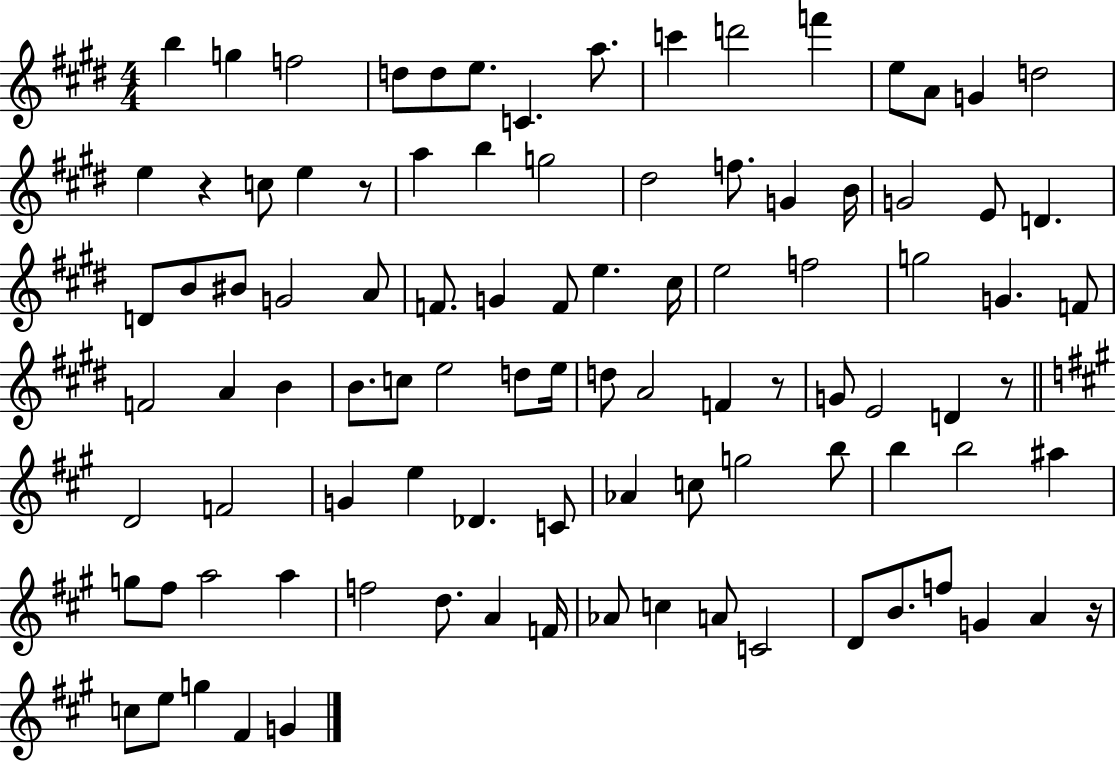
X:1
T:
M:4/4
L:1/8
K:E
b2 =g2 =f4 | =d =d e3/2 =C3 a3/2 | =c'2 =d'4 =f'2 | e A =G2 =d4 |
e2 z2 =c e2 z | a2 b2 =g4 | d4 =f3/2 =G2 B/2 | =G4 E =D3 |
=D B ^B =G4 A | =F3/2 =G2 =F e3 c/2 | e4 =f4 | =g4 =G3 =F |
=F4 A2 B2 | B3/2 =c e4 =d e/2 | =d A4 =F2 z | =G E4 =D2 z ||
K:A
D4 =F4 | =G2 e2 _D3 =C | _A2 =c =g4 b | b2 b4 ^a2 |
=g f a4 a2 | =f4 d3/2 A2 =F/2 | _A =c2 =A =C4 | D B3/2 =f =G2 A2 z/2 |
=c e =g2 F2 =G2 |]